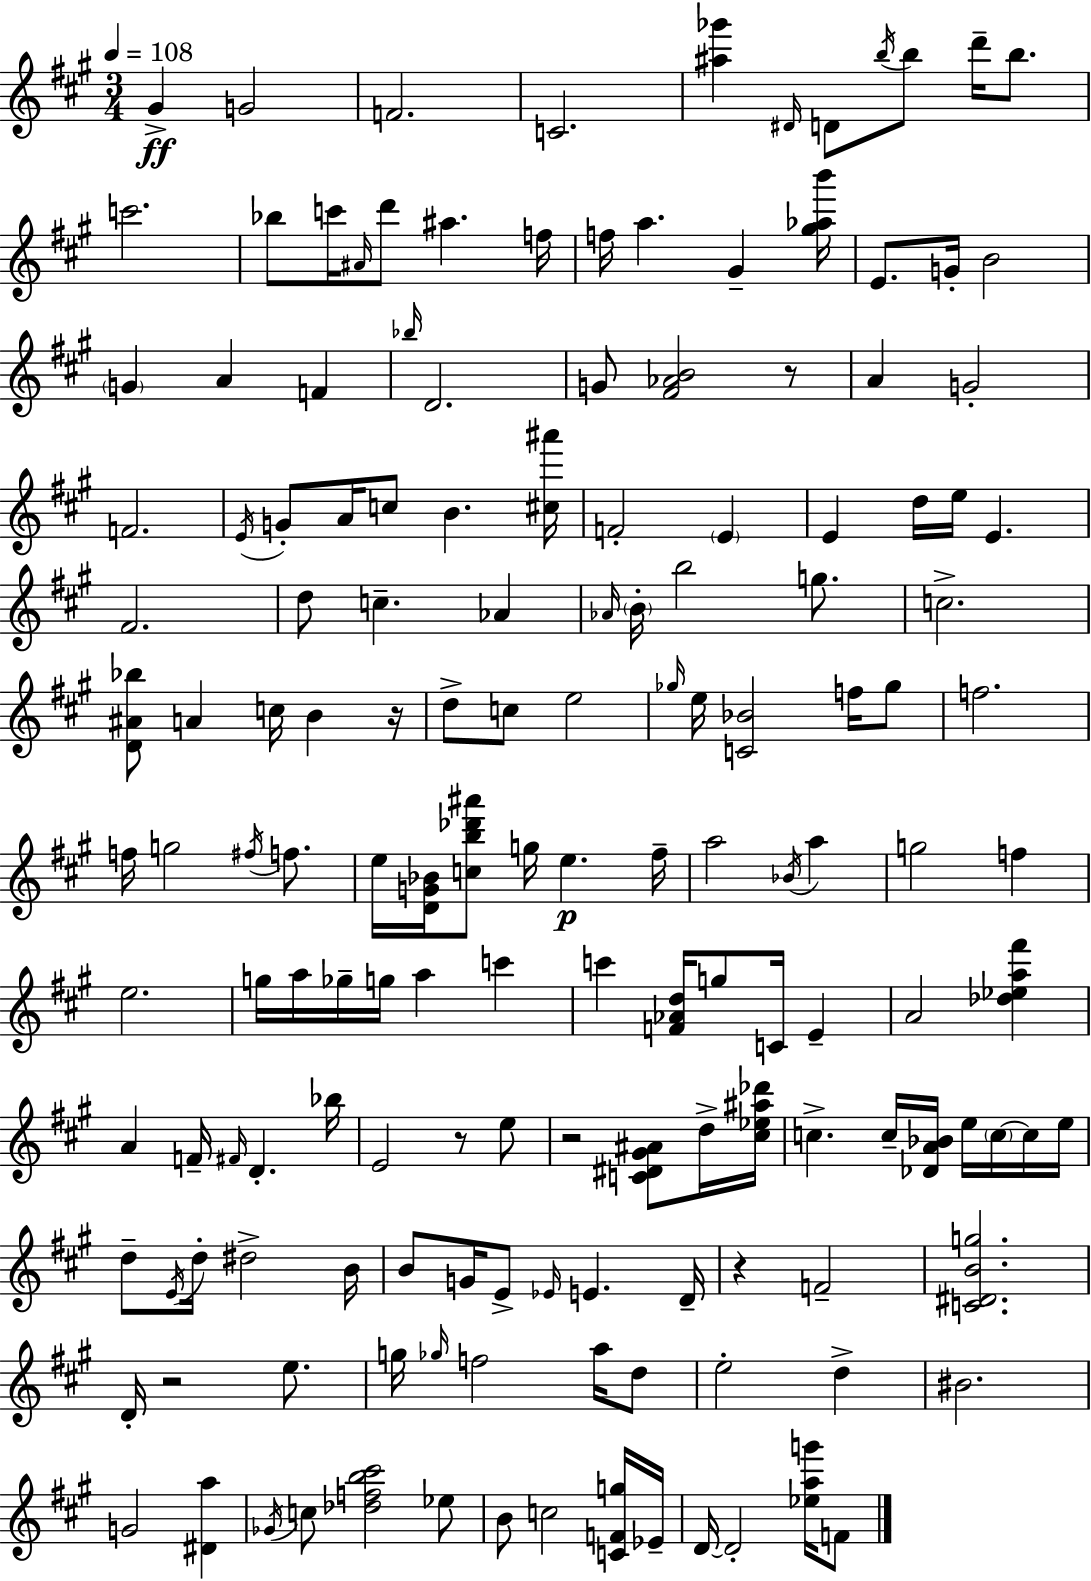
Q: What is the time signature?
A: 3/4